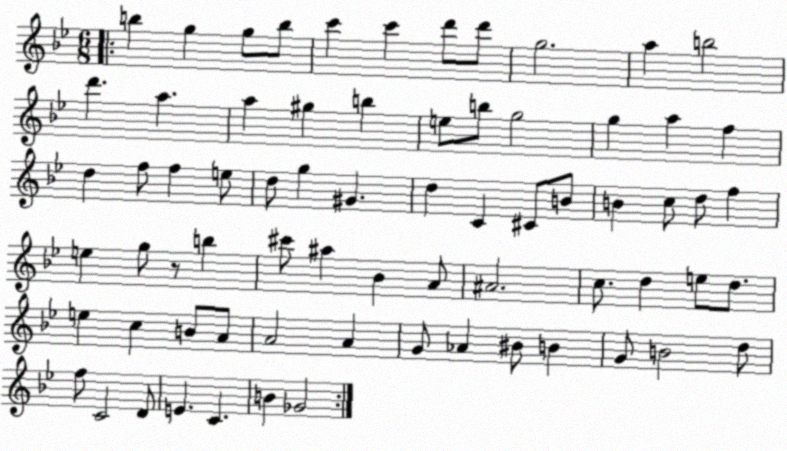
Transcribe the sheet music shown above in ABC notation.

X:1
T:
M:6/8
L:1/8
K:Bb
|: =b2 g2 g =b | c'2 c'2 d' d' | g6 | a2 =b4 |
d'3 a3 | a2 ^g2 =b2 | =e =b g4 | g2 a2 f2 |
d2 f f2 =e | d g2 ^G3 | d2 C2 ^C =B | =B2 c d f2 |
=e2 g z =b2 | ^c' ^a2 B2 =A | ^A6 | c3/2 d2 =e d3/2 |
=e2 c2 =B A | A4 A2 | G _A2 ^B =B2 | G =B4 d |
f C4 D | =E3 C3 | =B2 _G4 :|